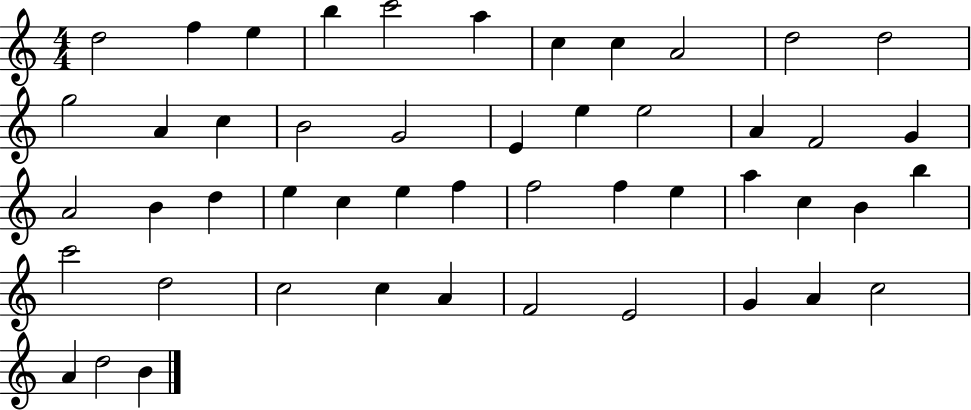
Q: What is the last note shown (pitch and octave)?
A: B4